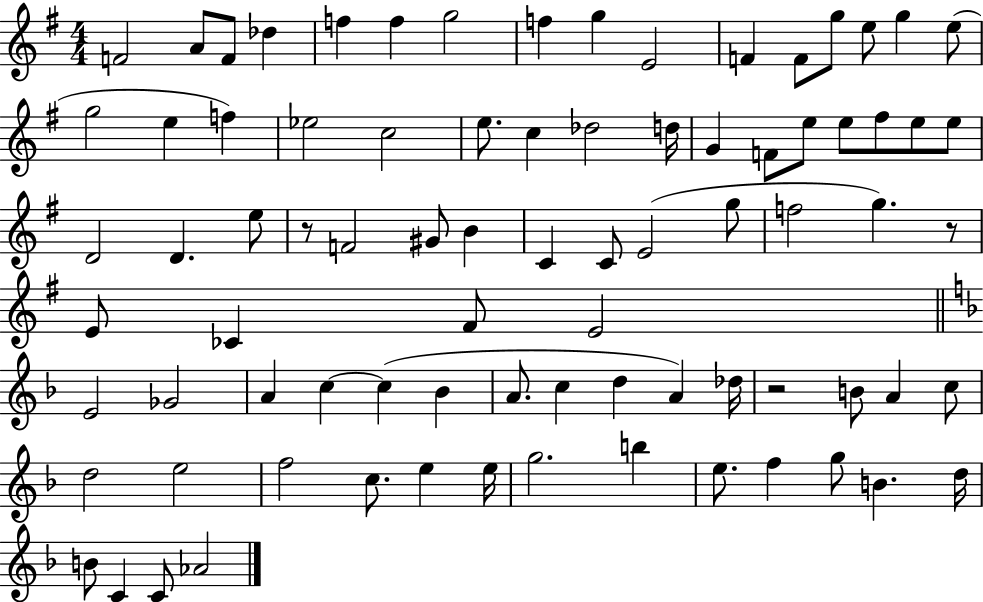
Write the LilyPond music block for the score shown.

{
  \clef treble
  \numericTimeSignature
  \time 4/4
  \key g \major
  f'2 a'8 f'8 des''4 | f''4 f''4 g''2 | f''4 g''4 e'2 | f'4 f'8 g''8 e''8 g''4 e''8( | \break g''2 e''4 f''4) | ees''2 c''2 | e''8. c''4 des''2 d''16 | g'4 f'8 e''8 e''8 fis''8 e''8 e''8 | \break d'2 d'4. e''8 | r8 f'2 gis'8 b'4 | c'4 c'8 e'2( g''8 | f''2 g''4.) r8 | \break e'8 ces'4 fis'8 e'2 | \bar "||" \break \key f \major e'2 ges'2 | a'4 c''4~ c''4( bes'4 | a'8. c''4 d''4 a'4) des''16 | r2 b'8 a'4 c''8 | \break d''2 e''2 | f''2 c''8. e''4 e''16 | g''2. b''4 | e''8. f''4 g''8 b'4. d''16 | \break b'8 c'4 c'8 aes'2 | \bar "|."
}